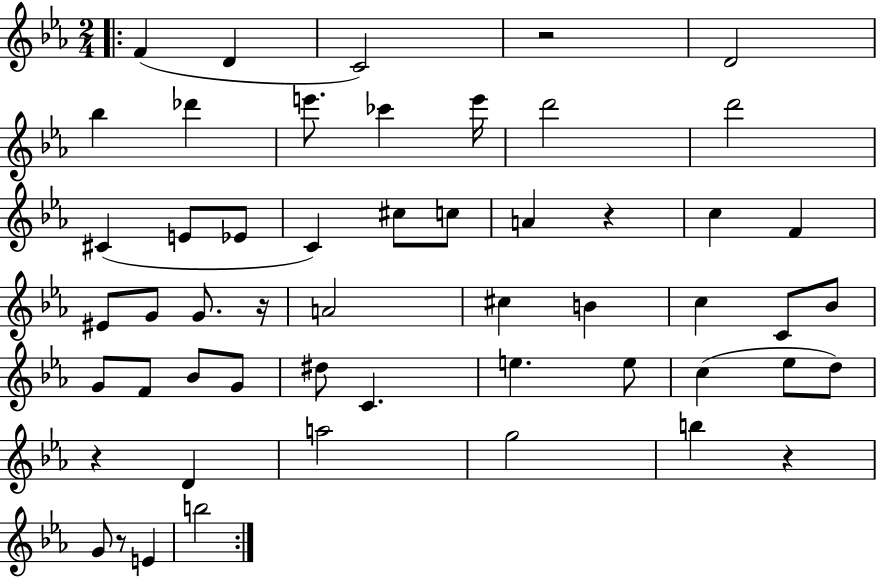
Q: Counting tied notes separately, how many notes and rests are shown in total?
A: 53